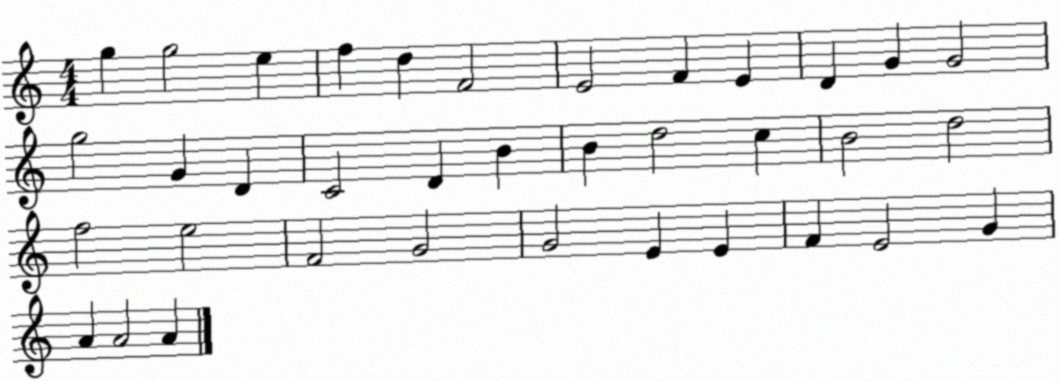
X:1
T:
M:4/4
L:1/8
K:C
g2 g4 e2 | f2 d2 F4 | E4 F2 E2 | D2 G2 G4 |
g4 G2 D2 | C4 D2 B2 | B2 d4 c2 | B4 d4 |
f4 e4 | F4 G4 | G4 E2 E2 | F2 E4 G2 |
A2 A4 A2 |]